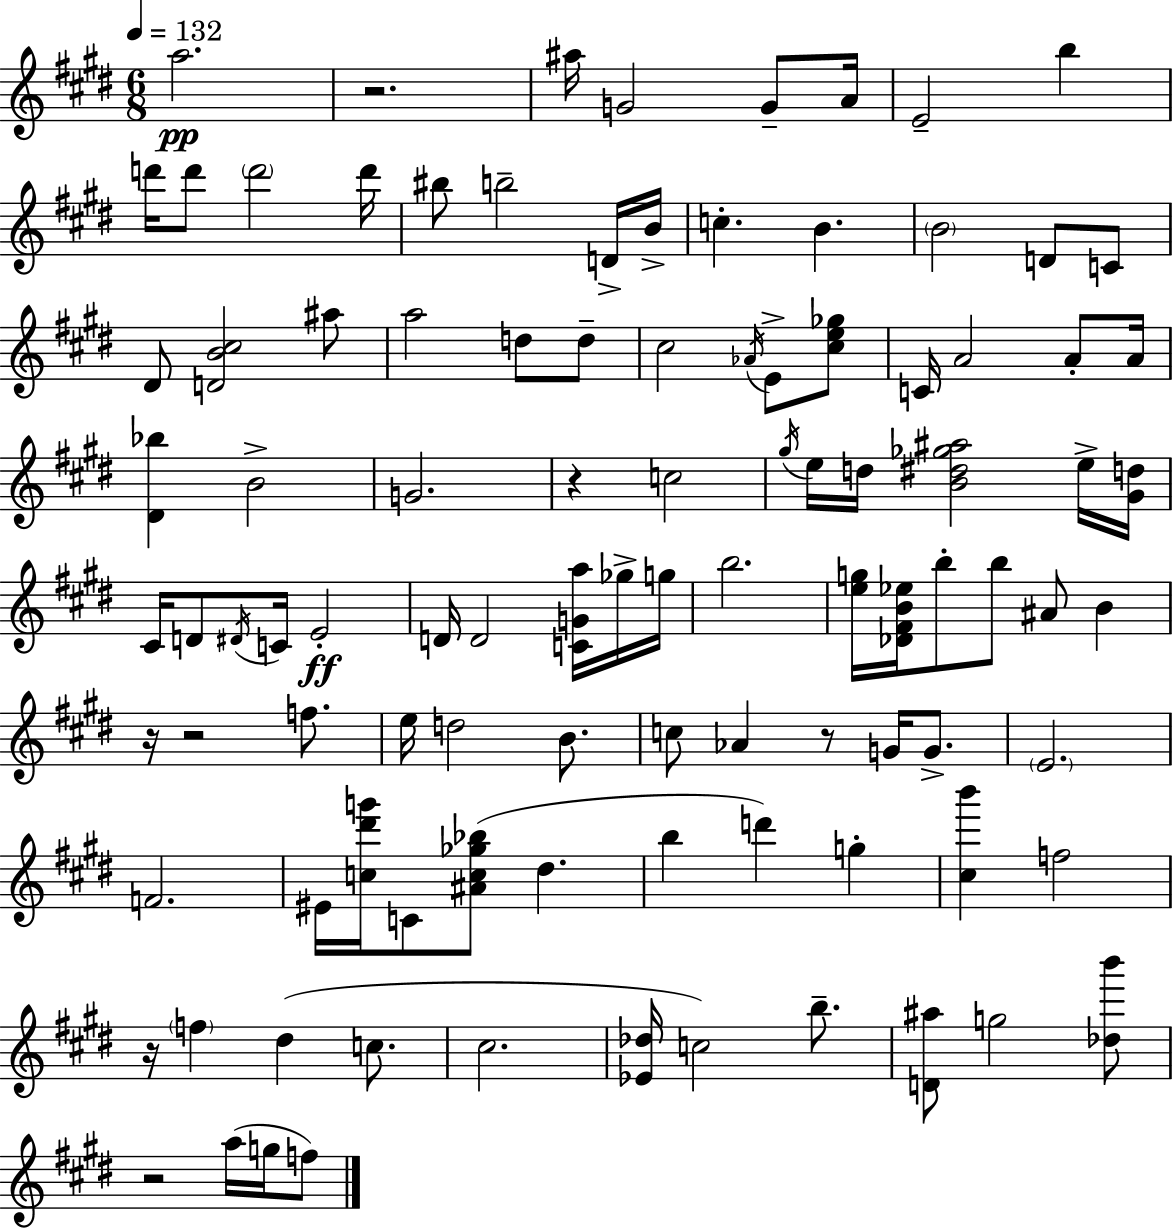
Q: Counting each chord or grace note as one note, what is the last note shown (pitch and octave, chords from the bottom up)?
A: F5